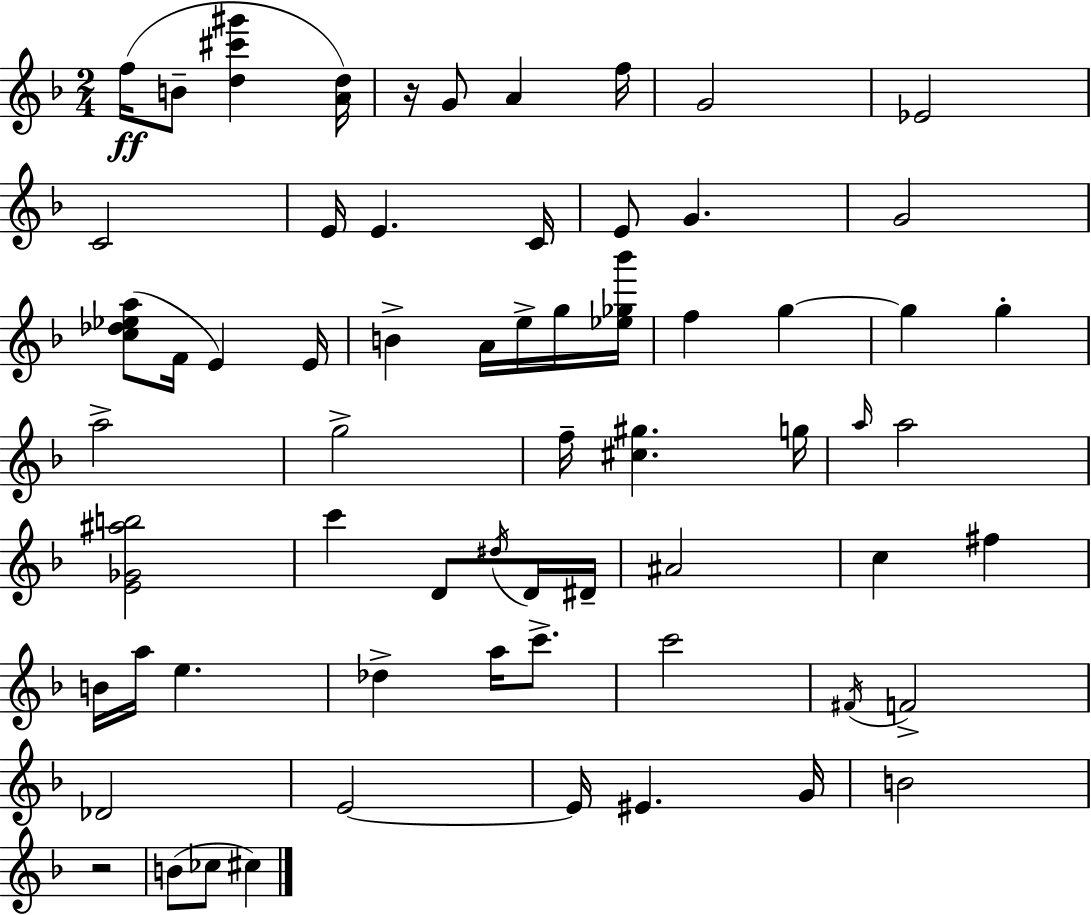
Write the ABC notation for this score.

X:1
T:
M:2/4
L:1/8
K:Dm
(!ff!f/2 !tenuto!=B [d^c'^g']2 [Ad]/2) | z/2 G A2 f/2 | G4 | _E4 |
C4 | E/2 E3 C/2 | E G3 | G4 |
([c_d_ea] F/2 =E2) =E/2 | !accent!=B2 A/2 !accent!e/2 g/2 [_e_g_b']/2 | f2 g2- | g2 .g2 |
!accent!a4 | !accent!g4 | !tenuto!f/2 [^c^g]3 =g/2 | {a/2} a4 |
[E_G^a=b]4 | c'2 D {/^d/2} =D/2 !tenuto!^D/2 | ^A4 | c2 ^f2 |
=B/2 a/2 e3 | !accent!_d2 a/2 !accent!c'3/2 | c'4 | {/^F/2} !accent!=F4 |
_D4 | E4- | E/2 ^E3 G/2 | =B4 |
z4 | (=B _c ^c2) |]